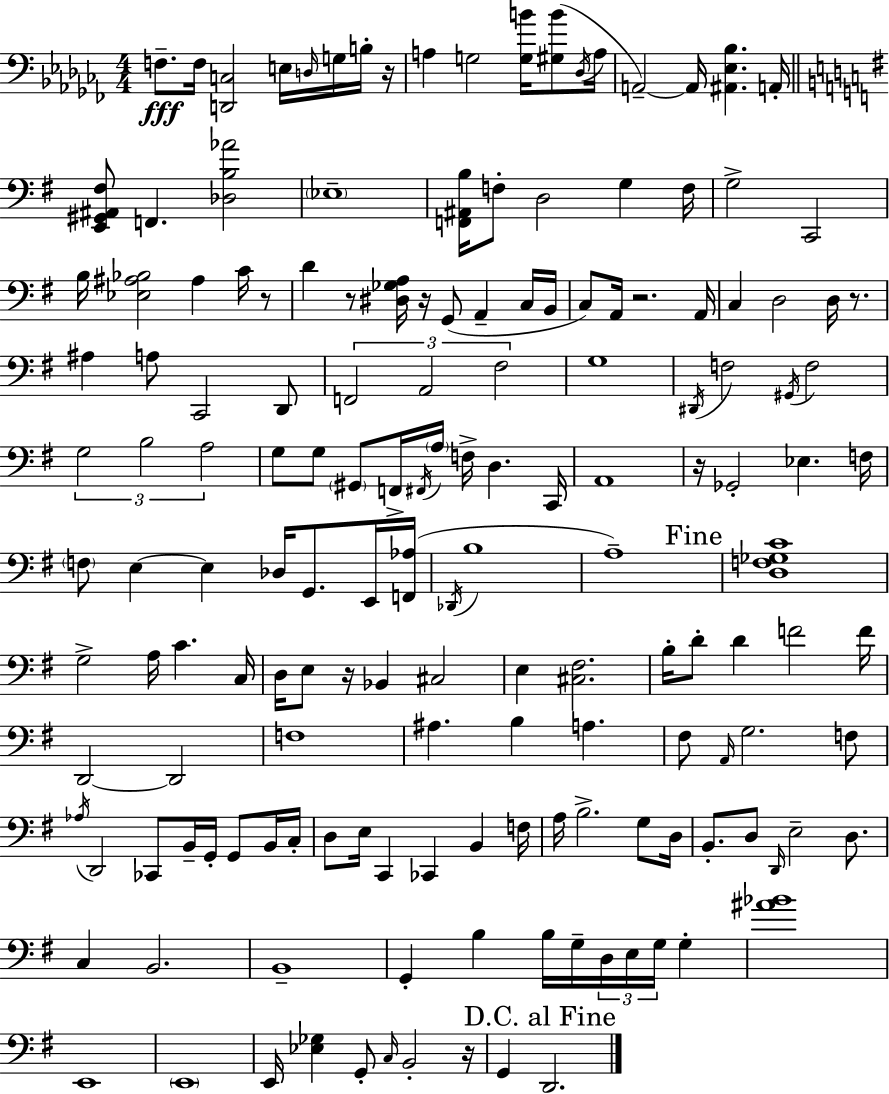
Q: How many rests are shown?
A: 9